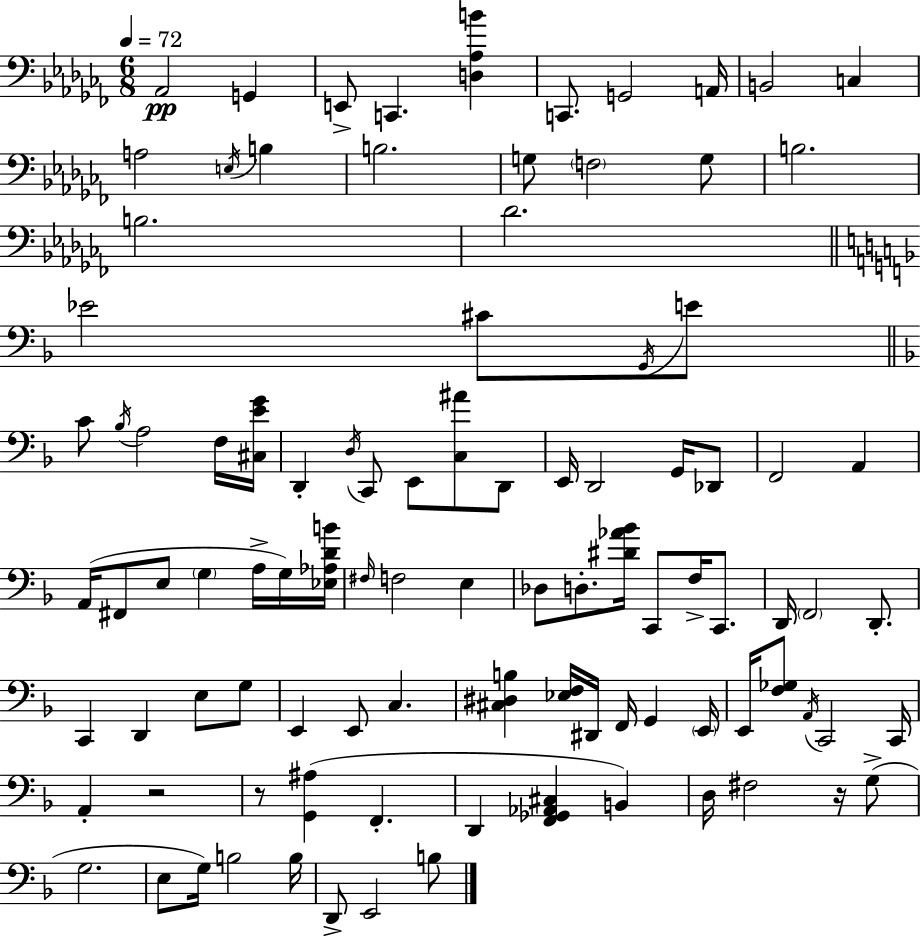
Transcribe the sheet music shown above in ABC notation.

X:1
T:
M:6/8
L:1/8
Q:1/4=72
K:Abm clef=bass
!pp!A,,4 =G,,2 | !accent!=E,, =C,,3 [=D,A,=B]2 | =C,,3/2 =G,,4 =A,,/2 | =B,,4 =C,2 |
=A,4 {/=E,/2} =B,2 | =B,6 | =G, =F,4 =G, | =B,6 |
=B,6 | D6 ||
K:F clef=bass
_E4 ^C {/G,,/2} =E ||
K:F clef=bass
C {/B,/2} A,4 F,/2 [^C,EG]/2 | .D,,2 {/D,/2} C,, E,, [C,^A] D,, | E,,/2 D,,4 G,,/2 _D,, | F,,4 A,,2 |
(A,,/2 ^F,, E, G,2 !accent!A,/2 G,/2) [_E,_A,D=B]/2 | {^F,/2} =F,4 E,2 | _D, .=D,3/2 [^D_AB]/2 C,, !accent!F,/2 C,,3/2 | D,,/2 F,,4 .D,,3/2 |
C,,2 D,,2 E, G, | E,,2 E,, C,3 | [^C,^D,=B,]2 [_E,F,]/2 ^D,,/2 F,,/2 G,,2 =E,,/2 | E,,/2 [F,_G,] {/A,,/2} C,,4 C,,/2 |
.A,,2 z4 | z ([G,,^A,]2 .F,,3 | D,,2 [F,,_G,,_A,,^C,]2 =B,,2) | D,/2 ^F,4 z/2 (!accent!G, |
G,6 | E, G,/2) =B,4 =B,/2 | !accent!D,, E,,4 =B, |]